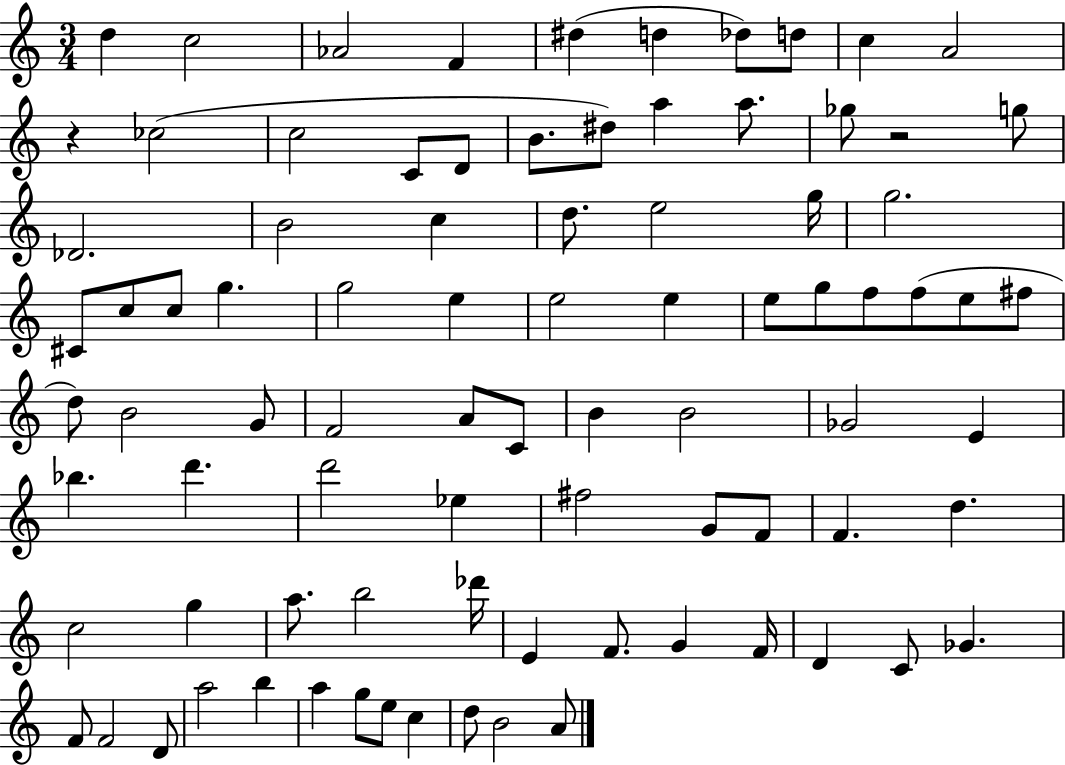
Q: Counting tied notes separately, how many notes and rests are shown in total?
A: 86